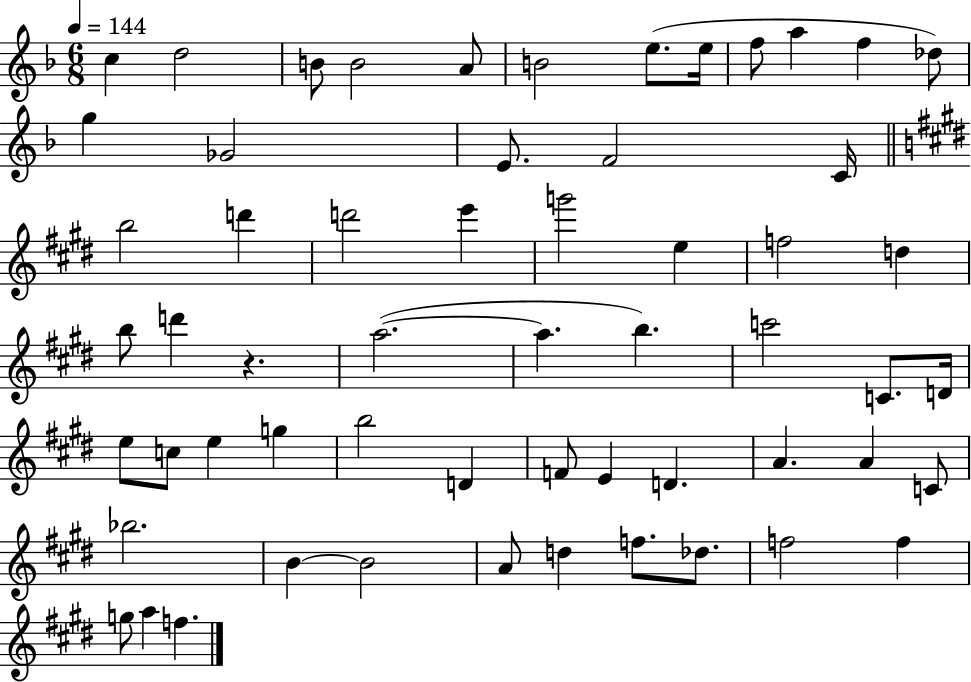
X:1
T:
M:6/8
L:1/8
Q:1/4=144
K:F
c2 d4 | =B =B4 A | =B4 (e3/2 e/2 | f a2 f2 _d) |
g2 _G4 | E3/2 F4 C/2 ||
K:E
b4 =d'2 | =d'4 e'2 | =g'4 e2 | =f4 =d2 |
b =d'2 z3 | (a6- | a3 b3) | =c'4 =C3/2 =D/2 |
e =c e2 =g2 | b4 =D2 | =F E2 =D3 | A3 A2 =C |
_b6 | B2- B4 | A =d2 =f3/2 _d3/2 | =f4 =f2 |
=g a2 =f3 |]